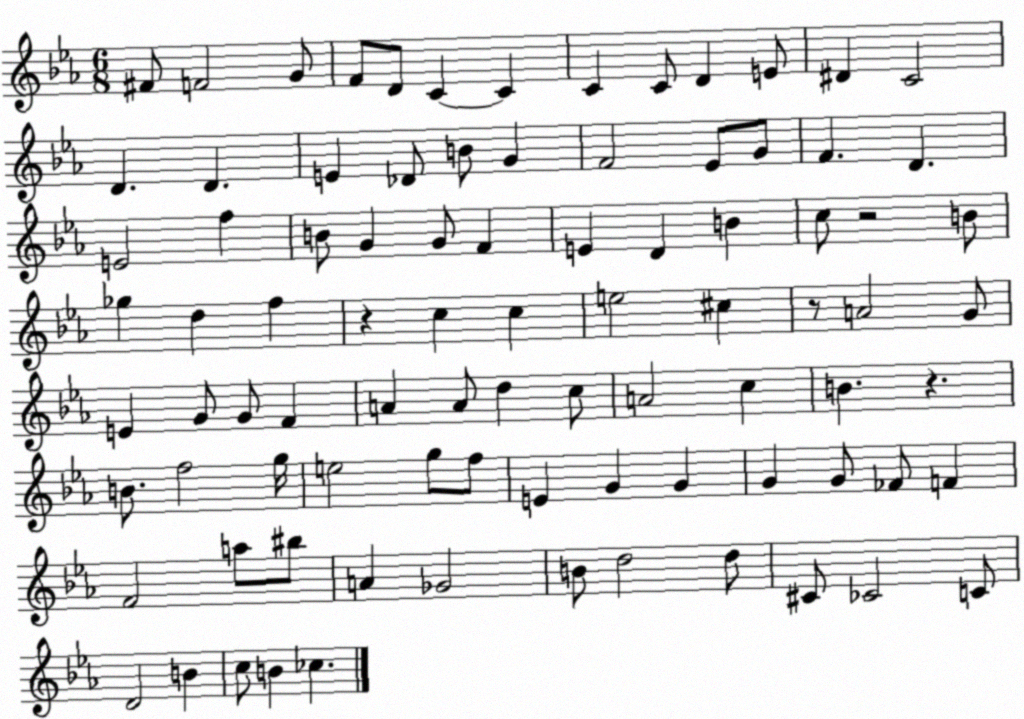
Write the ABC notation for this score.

X:1
T:
M:6/8
L:1/8
K:Eb
^F =F4 G | F D C2- C2 | C2 C D2 =E | ^D2 C4 |
D3 D3 | =E2 _D =B G2 | F4 E G | F3 D3 |
=E4 f2 | =B G2 G F2 | =E2 D2 =B2 | c z4 =B |
_g2 d2 f2 | z2 c2 c2 | =e4 ^c2 | z =A4 G |
=E2 G G F2 | =A2 =A d2 c | =A4 c2 | =B3 z3 |
=B3/2 f4 g/2 | =e4 g f | =E2 G2 G2 | G2 G _F =F2 |
F4 =a ^b | =A2 _G4 | =B d4 d | ^C _C4 =C |
D4 =B2 | c =B2 _c3 |]